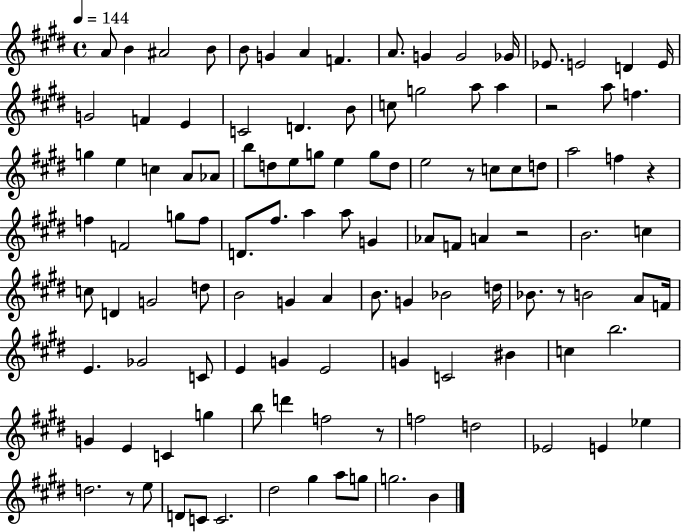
{
  \clef treble
  \time 4/4
  \defaultTimeSignature
  \key e \major
  \tempo 4 = 144
  a'8 b'4 ais'2 b'8 | b'8 g'4 a'4 f'4. | a'8. g'4 g'2 ges'16 | ees'8. e'2 d'4 e'16 | \break g'2 f'4 e'4 | c'2 d'4. b'8 | c''8 g''2 a''8 a''4 | r2 a''8 f''4. | \break g''4 e''4 c''4 a'8 aes'8 | b''8 d''8 e''8 g''8 e''4 g''8 d''8 | e''2 r8 c''8 c''8 d''8 | a''2 f''4 r4 | \break f''4 f'2 g''8 f''8 | d'8. fis''8. a''4 a''8 g'4 | aes'8 f'8 a'4 r2 | b'2. c''4 | \break c''8 d'4 g'2 d''8 | b'2 g'4 a'4 | b'8. g'4 bes'2 d''16 | bes'8. r8 b'2 a'8 f'16 | \break e'4. ges'2 c'8 | e'4 g'4 e'2 | g'4 c'2 bis'4 | c''4 b''2. | \break g'4 e'4 c'4 g''4 | b''8 d'''4 f''2 r8 | f''2 d''2 | ees'2 e'4 ees''4 | \break d''2. r8 e''8 | d'8 c'8 c'2. | dis''2 gis''4 a''8 g''8 | g''2. b'4 | \break \bar "|."
}